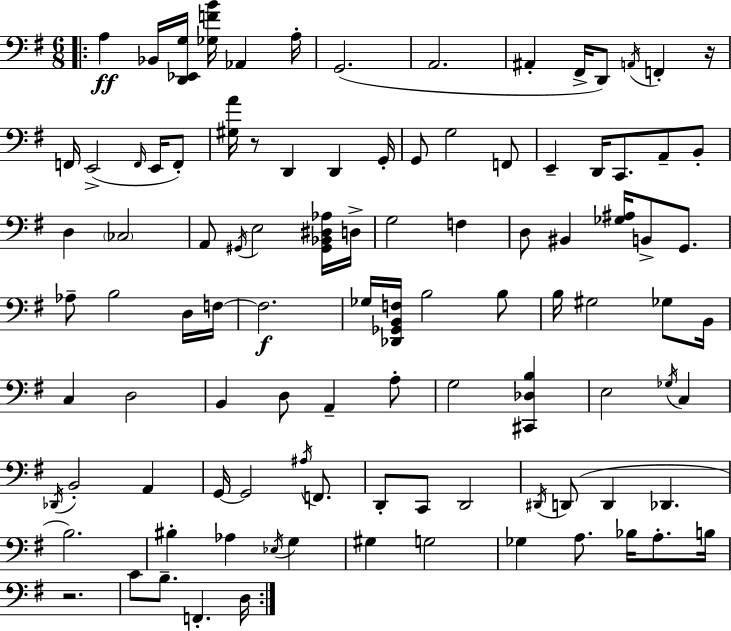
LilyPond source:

{
  \clef bass
  \numericTimeSignature
  \time 6/8
  \key g \major
  \repeat volta 2 { \bar ".|:" a4\ff bes,16 <d, ees, g>16 <ges f' b'>16 aes,4 a16-. | g,2.( | a,2. | ais,4-. fis,16-> d,8) \acciaccatura { a,16 } f,4-. r16 | \break f,16 e,2->( \grace { f,16 } e,16 f,8-.) | <gis a'>16 r8 d,4 d,4 g,16-. | g,8 g2 f,8 | e,4-- d,16 c,8. a,8-- b,8-. | \break d4 \parenthesize ces2 | a,8 \acciaccatura { gis,16 } e2 <gis, bes, dis aes>16 d16-> | g2 f4 | d8 bis,4 <ges ais>16 b,8-> g,8. | \break aes8-- b2 d16 f16~ | f2.\f | ges16 <des, ges, b, f>16 b2 b8 | b16 gis2 ges8 b,16 | \break c4 d2 | b,4 d8 a,4-- a8-. | g2 <cis, des b>4 | e2 \acciaccatura { ges16 } c4 | \break \acciaccatura { des,16 } b,2-. a,4 | g,16~ g,2 \acciaccatura { ais16 } f,8. | d,8-. c,8 d,2 | \acciaccatura { dis,16 }( d,8 d,4 des,4. | \break b2.) | bis4-. aes4 \acciaccatura { ees16 } g4 | gis4 g2 | ges4 a8. bes16 a8.-. b16 | \break r2. | c'8 b8.-- f,4.-. d16 | }
}